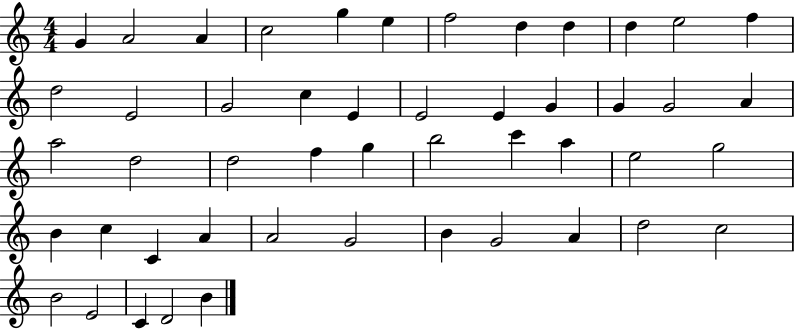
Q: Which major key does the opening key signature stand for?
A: C major